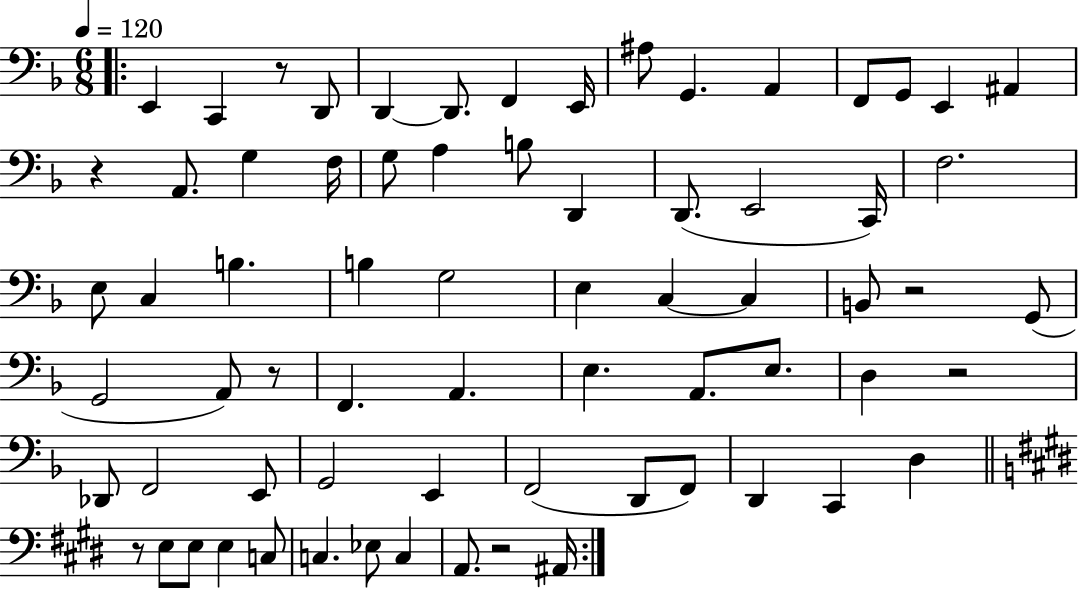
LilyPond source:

{
  \clef bass
  \numericTimeSignature
  \time 6/8
  \key f \major
  \tempo 4 = 120
  \repeat volta 2 { \bar ".|:" e,4 c,4 r8 d,8 | d,4~ d,8. f,4 e,16 | ais8 g,4. a,4 | f,8 g,8 e,4 ais,4 | \break r4 a,8. g4 f16 | g8 a4 b8 d,4 | d,8.( e,2 c,16) | f2. | \break e8 c4 b4. | b4 g2 | e4 c4~ c4 | b,8 r2 g,8( | \break g,2 a,8) r8 | f,4. a,4. | e4. a,8. e8. | d4 r2 | \break des,8 f,2 e,8 | g,2 e,4 | f,2( d,8 f,8) | d,4 c,4 d4 | \break \bar "||" \break \key e \major r8 e8 e8 e4 c8 | c4. ees8 c4 | a,8. r2 ais,16 | }
}